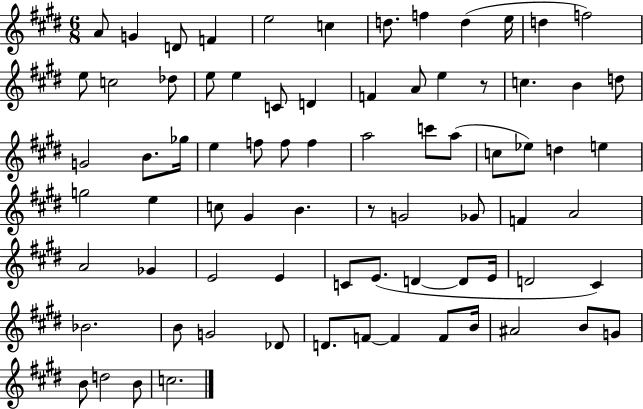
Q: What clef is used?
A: treble